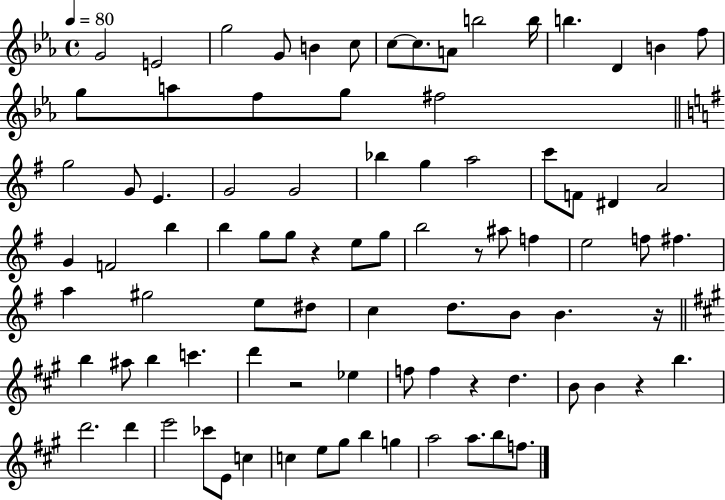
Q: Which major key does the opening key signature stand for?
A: Eb major